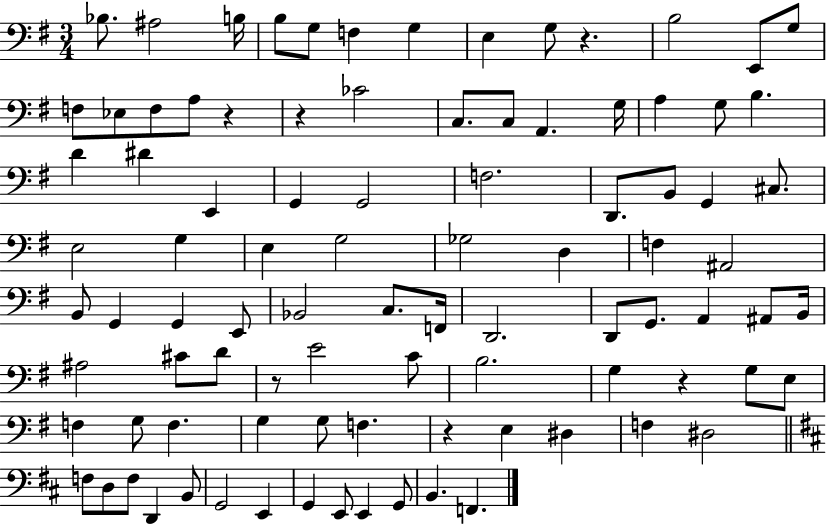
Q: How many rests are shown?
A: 6